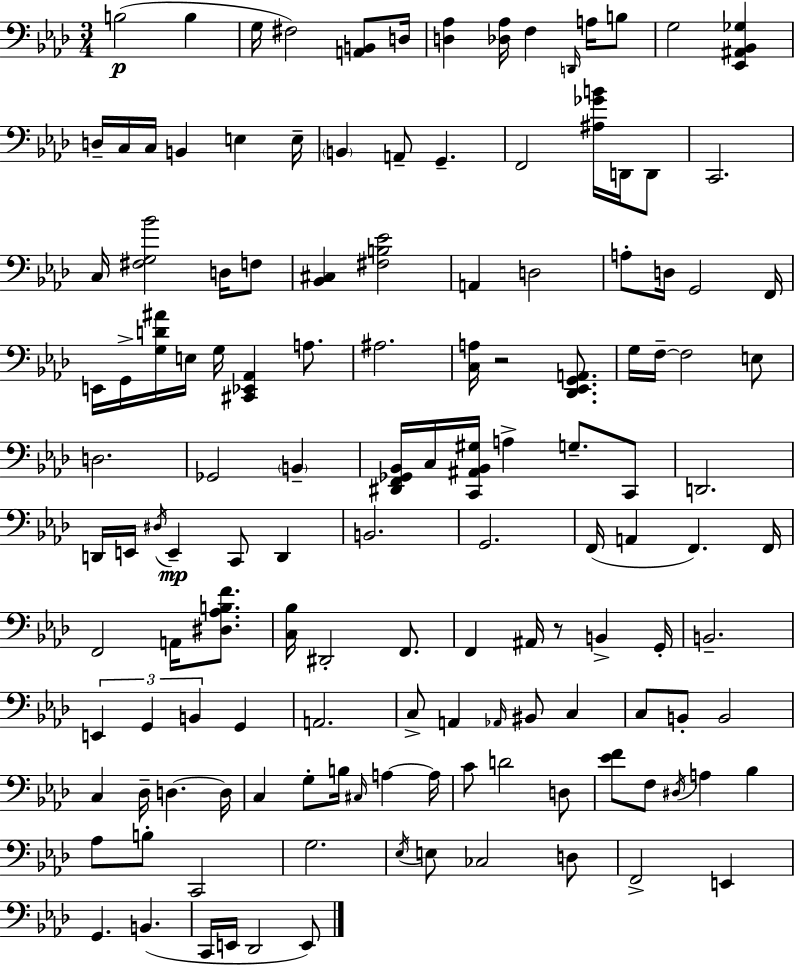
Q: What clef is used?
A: bass